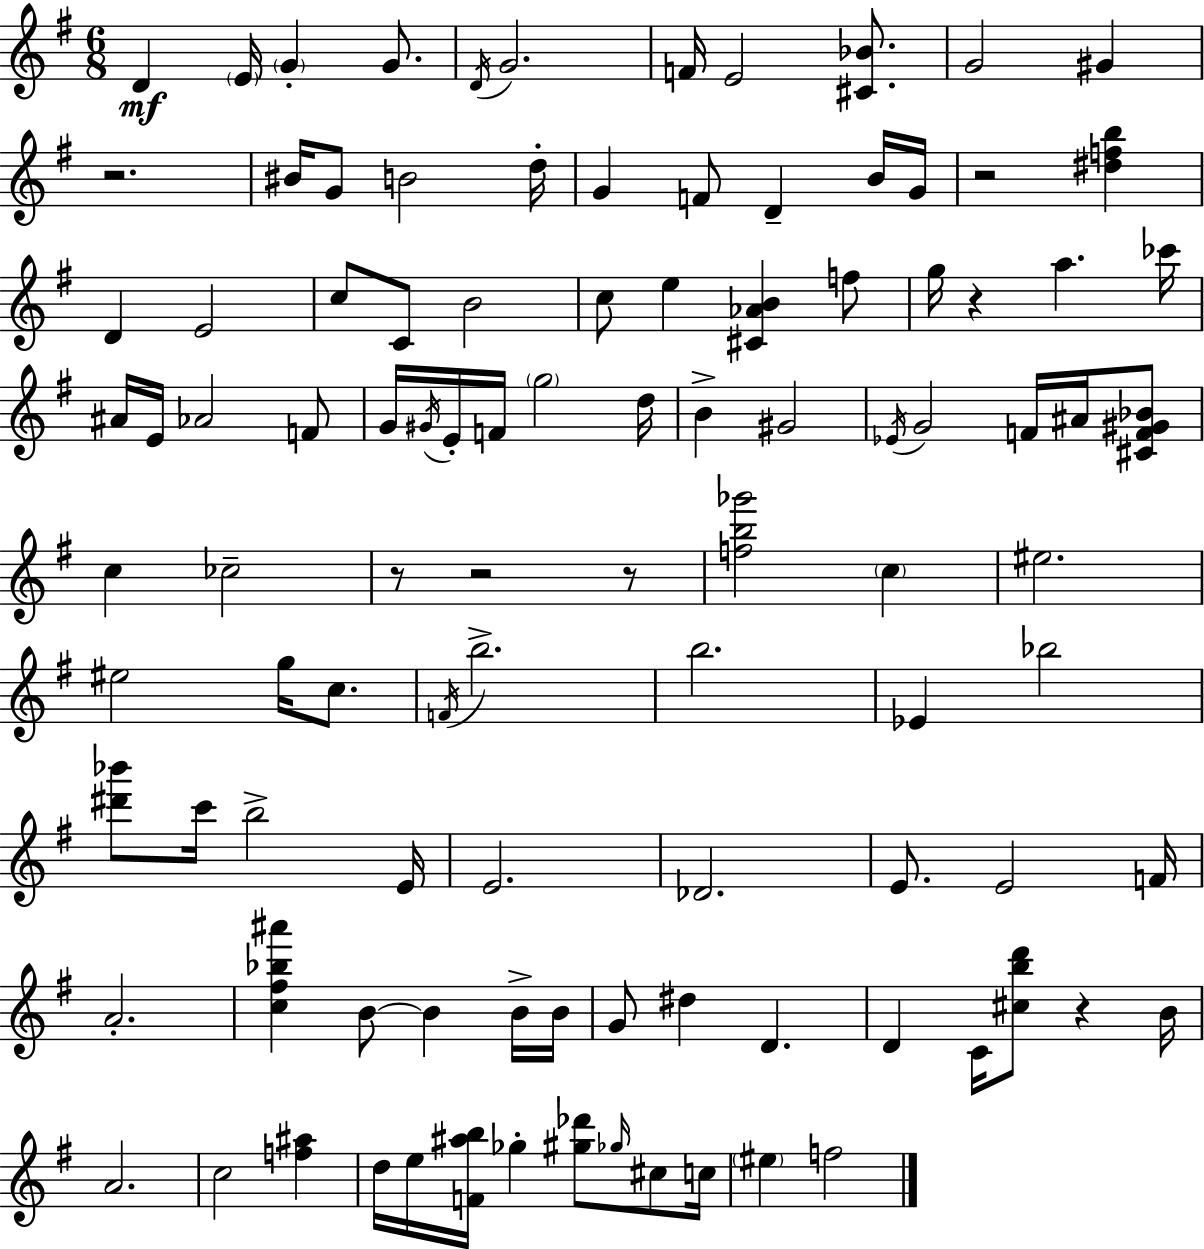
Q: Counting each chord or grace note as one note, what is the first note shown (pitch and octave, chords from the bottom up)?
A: D4